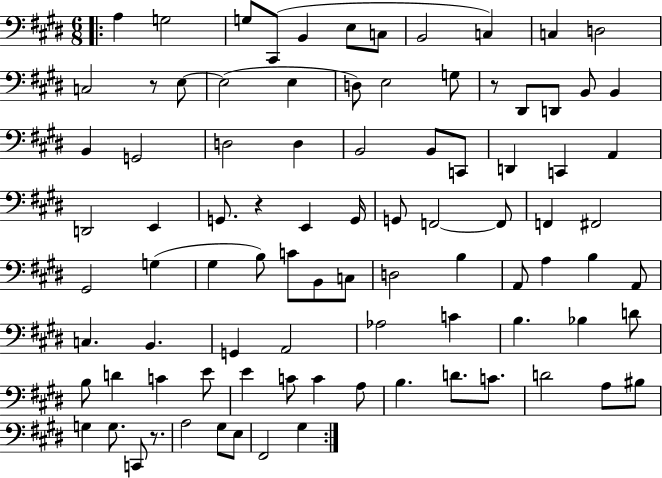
A3/q G3/h G3/e C#2/e B2/q E3/e C3/e B2/h C3/q C3/q D3/h C3/h R/e E3/e E3/h E3/q D3/e E3/h G3/e R/e D#2/e D2/e B2/e B2/q B2/q G2/h D3/h D3/q B2/h B2/e C2/e D2/q C2/q A2/q D2/h E2/q G2/e. R/q E2/q G2/s G2/e F2/h F2/e F2/q F#2/h G#2/h G3/q G#3/q B3/e C4/e B2/e C3/e D3/h B3/q A2/e A3/q B3/q A2/e C3/q. B2/q. G2/q A2/h Ab3/h C4/q B3/q. Bb3/q D4/e B3/e D4/q C4/q E4/e E4/q C4/e C4/q A3/e B3/q. D4/e. C4/e. D4/h A3/e B#3/e G3/q G3/e. C2/e R/e. A3/h G#3/e E3/e F#2/h G#3/q